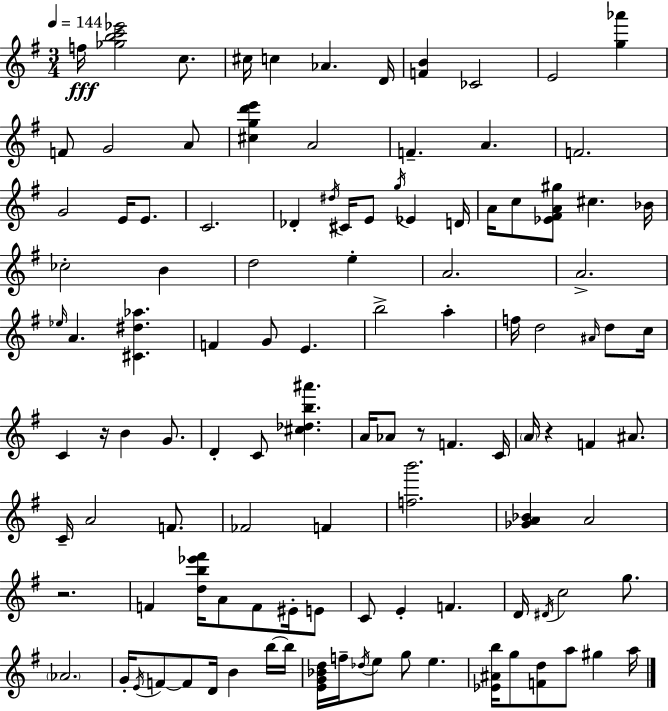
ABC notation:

X:1
T:
M:3/4
L:1/8
Q:1/4=144
K:G
!fff!=f/2 [_gbc'_e']4 c3/2 | ^c/2 =c2 _A3 D/2 | [=FB]2 _C4 | E4 [g_a']2 |
=F G4 A | [^cgd'e']2 A4 | !tenuto!=F3 A3 | =F6 |
G4 E/2 E3/2 | C6 | ._D2 {/^d/2} ^C/2 E {/g/2} _E2 =D/2 | A/2 c [_EFA^g] ^c3 _B/2 |
._c4 B2 | d4 .e2 | A6 | !accent!A6 |
{_e/2} A3 [^C^d_a]3 | =F2 G E3 | !accent!b4 .a2 | =f/2 d4 {^A/2} d c/2 |
C2 z/2 B2 G3/2 | .D2 C [^c_db^a']3 | A/2 _A z =F3 C/2 | A/2 z2 =F2 ^A3/2 |
!tenuto!C/2 A4 =F3/2 | _F4 =F2 | [=fb']6 | [_GA_B]2 A4 |
z6 | =F2 [db_e'^f']/2 A =F .^E/2 =E | C .E2 =F3 | D/2 {/^D/2} c4 g3/2 |
_A6 | .G/2 {/E/2} =F- =F D/2 B2 b/2- b/2 | [EG_Bd]/2 !tenuto!=f/2 {/_d/2} e g e3 | [_E^Ab]/2 g [=Fd] =a ^g2 =a/2 |]